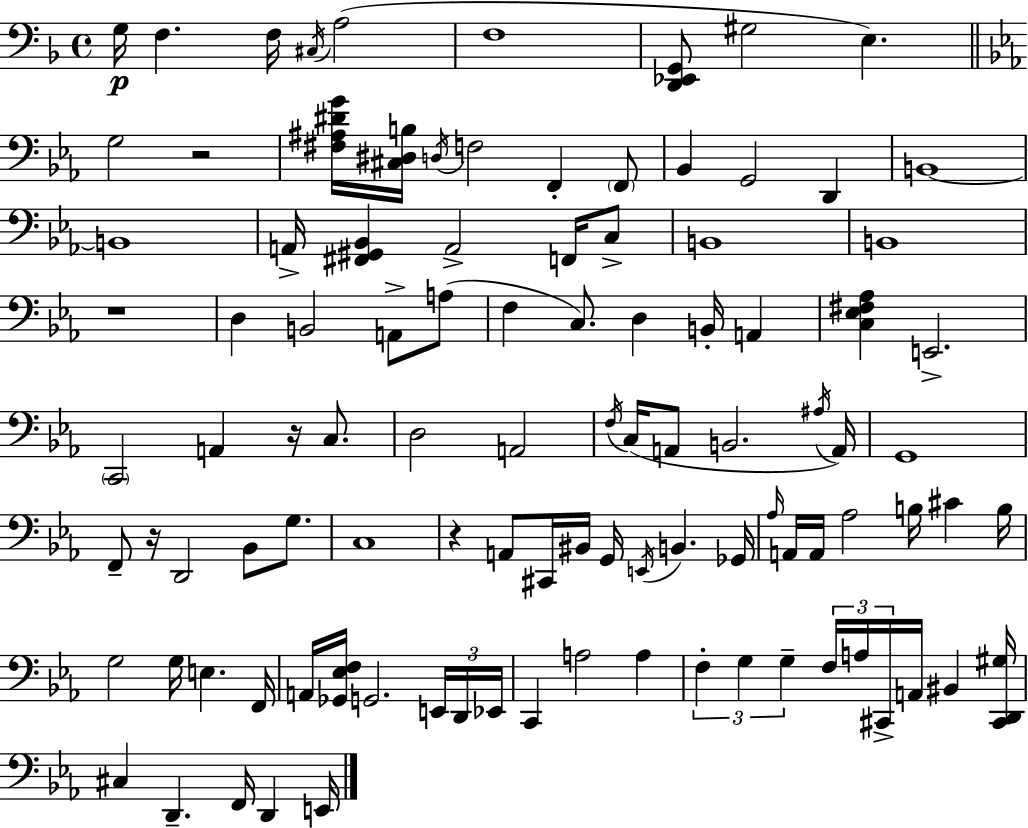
G3/s F3/q. F3/s {C#3/s} A3/h F3/w [D2,Eb2,G2]/e G#3/h E3/q. G3/h R/h [F#3,A#3,D#4,G4]/s [C#3,D#3,B3]/s {D3/s} F3/h F2/q F2/e Bb2/q G2/h D2/q B2/w B2/w A2/s [F#2,G#2,Bb2]/q A2/h F2/s C3/e B2/w B2/w R/w D3/q B2/h A2/e A3/e F3/q C3/e. D3/q B2/s A2/q [C3,Eb3,F#3,Ab3]/q E2/h. C2/h A2/q R/s C3/e. D3/h A2/h {F3/s} C3/s A2/e B2/h. {A#3/s} A2/s G2/w F2/e R/s D2/h Bb2/e G3/e. C3/w R/q A2/e C#2/s B#2/s G2/s {E2/s} B2/q. Gb2/s {Ab3/s} A2/s A2/s Ab3/h B3/s C#4/q B3/s G3/h G3/s E3/q. F2/s A2/s [Gb2,Eb3,F3]/s G2/h. 3(E2/s D2/s Eb2/s) C2/q A3/h A3/q 3(F3/q G3/q G3/q) 3(F3/s A3/s C#2/s) A2/s B#2/q [C#2,D2,G#3]/s C#3/q D2/q. F2/s D2/q E2/s